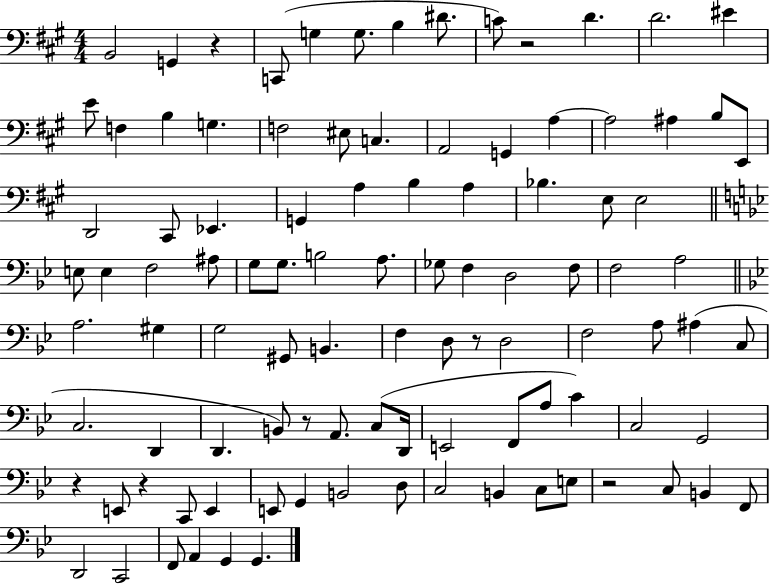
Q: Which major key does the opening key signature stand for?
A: A major